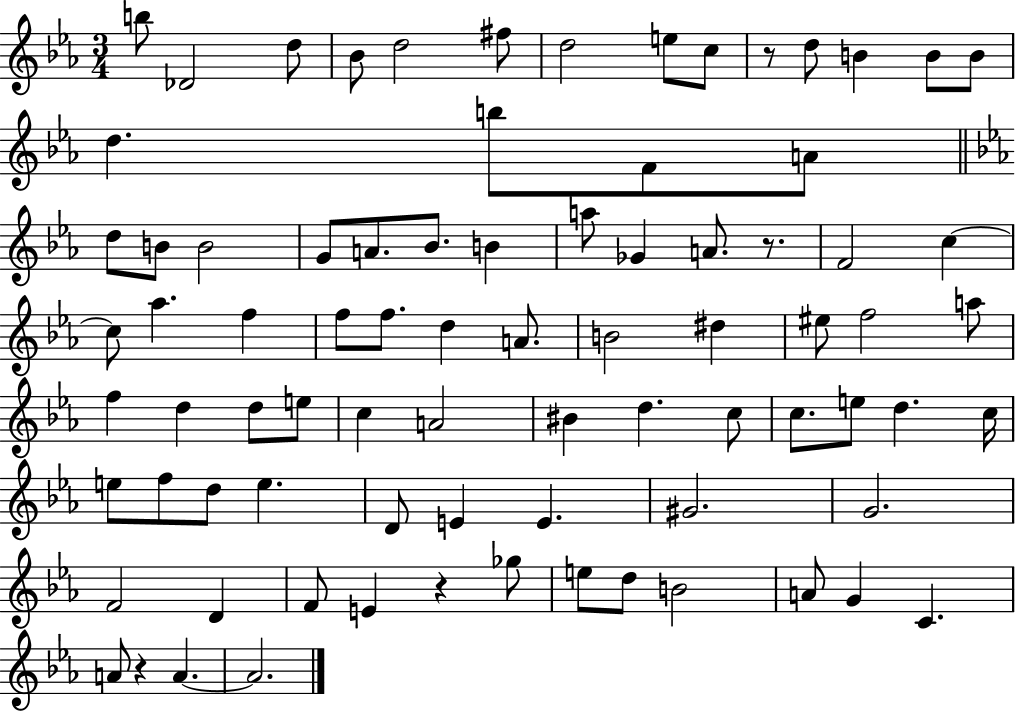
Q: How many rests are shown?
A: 4